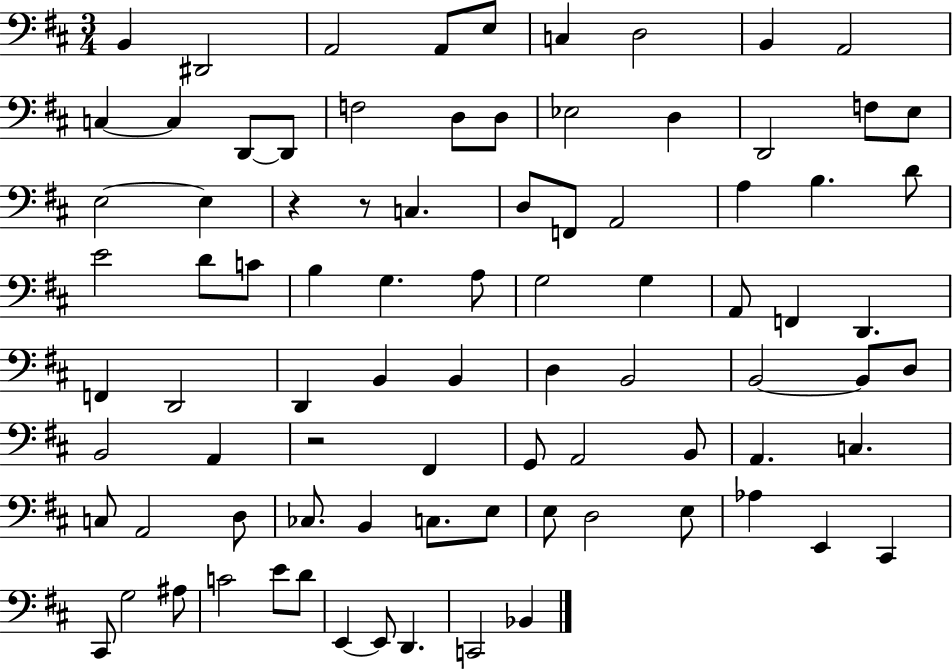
{
  \clef bass
  \numericTimeSignature
  \time 3/4
  \key d \major
  b,4 dis,2 | a,2 a,8 e8 | c4 d2 | b,4 a,2 | \break c4~ c4 d,8~ d,8 | f2 d8 d8 | ees2 d4 | d,2 f8 e8 | \break e2~ e4 | r4 r8 c4. | d8 f,8 a,2 | a4 b4. d'8 | \break e'2 d'8 c'8 | b4 g4. a8 | g2 g4 | a,8 f,4 d,4. | \break f,4 d,2 | d,4 b,4 b,4 | d4 b,2 | b,2~ b,8 d8 | \break b,2 a,4 | r2 fis,4 | g,8 a,2 b,8 | a,4. c4. | \break c8 a,2 d8 | ces8. b,4 c8. e8 | e8 d2 e8 | aes4 e,4 cis,4 | \break cis,8 g2 ais8 | c'2 e'8 d'8 | e,4~ e,8 d,4. | c,2 bes,4 | \break \bar "|."
}